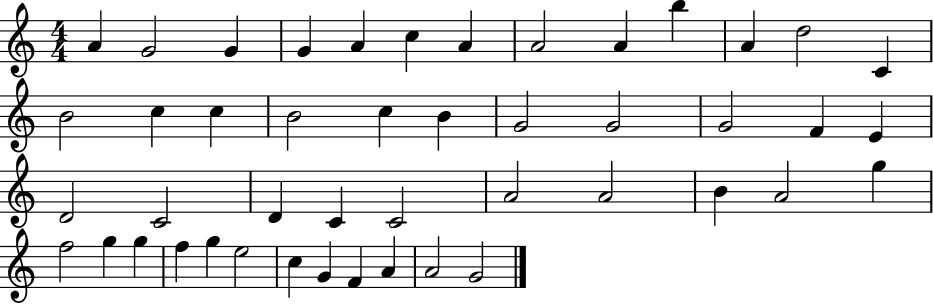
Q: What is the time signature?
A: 4/4